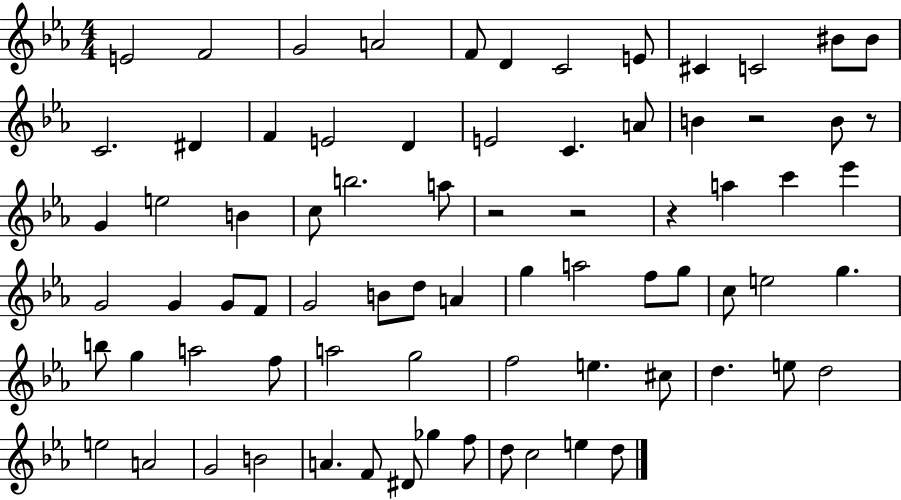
X:1
T:
M:4/4
L:1/8
K:Eb
=E4 F4 | G4 =A4 | F D2 C4 =E | ^C2 =C4 ^B ^B |
C6 ^D2 | F2 =E4 D2 | =E4 C3 =A | =B2 z4 =B z |
G2 =e4 =B2 | c =b6 =a | z4 z4 | z2 =a2 c'2 e'2 |
G4 G2 G F | G4 =B d =A2 | g2 =a4 f g | c =e4 g3 |
=b g2 =a4 f | =a4 g4 | f4 =e3 ^c | d3 =e d4 |
=e4 =A4 | G4 =B4 | =A3 F ^D _g2 f | d c4 =e2 d |]